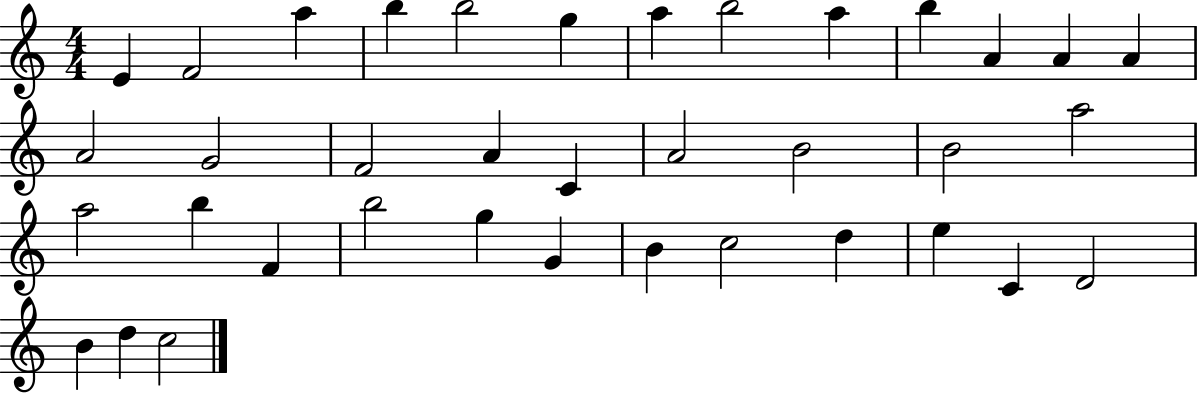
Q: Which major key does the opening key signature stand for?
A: C major